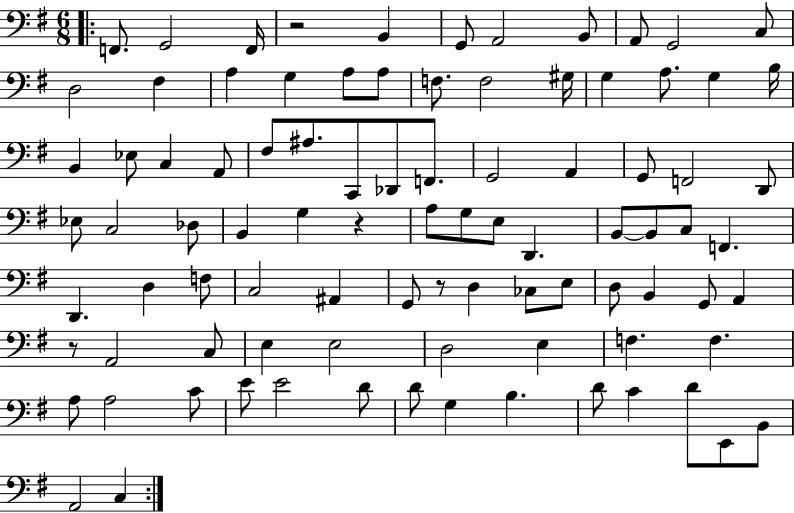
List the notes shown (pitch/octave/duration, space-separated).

F2/e. G2/h F2/s R/h B2/q G2/e A2/h B2/e A2/e G2/h C3/e D3/h F#3/q A3/q G3/q A3/e A3/e F3/e. F3/h G#3/s G3/q A3/e. G3/q B3/s B2/q Eb3/e C3/q A2/e F#3/e A#3/e. C2/e Db2/e F2/e. G2/h A2/q G2/e F2/h D2/e Eb3/e C3/h Db3/e B2/q G3/q R/q A3/e G3/e E3/e D2/q. B2/e B2/e C3/e F2/q. D2/q. D3/q F3/e C3/h A#2/q G2/e R/e D3/q Cb3/e E3/e D3/e B2/q G2/e A2/q R/e A2/h C3/e E3/q E3/h D3/h E3/q F3/q. F3/q. A3/e A3/h C4/e E4/e E4/h D4/e D4/e G3/q B3/q. D4/e C4/q D4/e E2/e B2/e A2/h C3/q